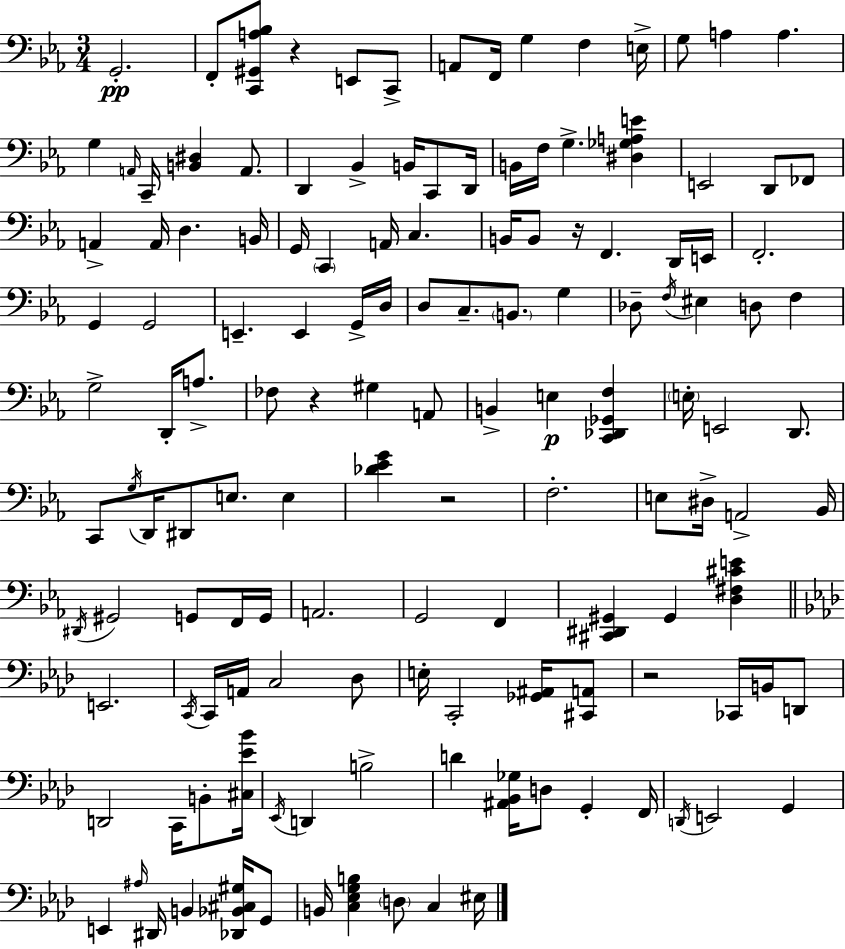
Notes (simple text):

G2/h. F2/e [C2,G#2,A3,Bb3]/e R/q E2/e C2/e A2/e F2/s G3/q F3/q E3/s G3/e A3/q A3/q. G3/q {A2/s} C2/s [B2,D#3]/q A2/e. D2/q Bb2/q B2/s C2/e D2/s B2/s F3/s G3/q. [D#3,Gb3,A3,E4]/q E2/h D2/e Fb2/e A2/q A2/s D3/q. B2/s G2/s C2/q A2/s C3/q. B2/s B2/e R/s F2/q. D2/s E2/s F2/h. G2/q G2/h E2/q. E2/q G2/s D3/s D3/e C3/e. B2/e. G3/q Db3/e {F3/s} E#3/q D3/e F3/q G3/h D2/s A3/e. Fb3/e R/q G#3/q A2/e B2/q E3/q [C2,Db2,Gb2,F3]/q E3/s E2/h D2/e. C2/e {G3/s} D2/s D#2/e E3/e. E3/q [Db4,Eb4,G4]/q R/h F3/h. E3/e D#3/s A2/h Bb2/s {D#2/s} G#2/h G2/e F2/s G2/s A2/h. G2/h F2/q [C#2,D#2,G#2]/q G#2/q [D3,F#3,C#4,E4]/q E2/h. {C2/s} C2/s A2/s C3/h Db3/e E3/s C2/h [Gb2,A#2]/s [C#2,A2]/e R/h Cb2/s B2/s D2/e D2/h C2/s B2/e [C#3,Eb4,Bb4]/s {Eb2/s} D2/q B3/h D4/q [A#2,Bb2,Gb3]/s D3/e G2/q F2/s {D2/s} E2/h G2/q E2/q {A#3/s} D#2/s B2/q [Db2,Bb2,C#3,G#3]/s G2/e B2/s [C3,Eb3,G3,B3]/q D3/e C3/q E#3/s